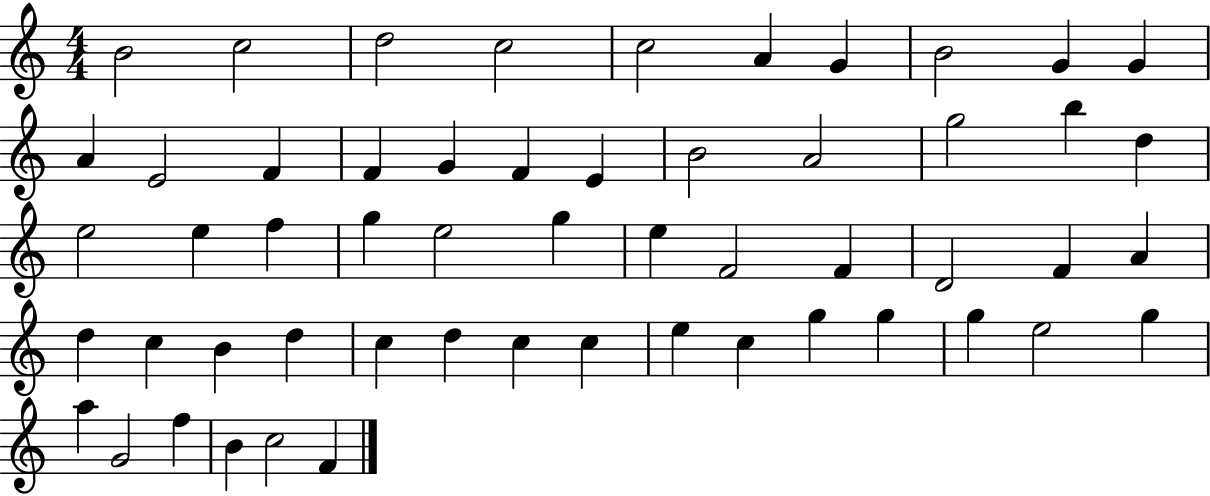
{
  \clef treble
  \numericTimeSignature
  \time 4/4
  \key c \major
  b'2 c''2 | d''2 c''2 | c''2 a'4 g'4 | b'2 g'4 g'4 | \break a'4 e'2 f'4 | f'4 g'4 f'4 e'4 | b'2 a'2 | g''2 b''4 d''4 | \break e''2 e''4 f''4 | g''4 e''2 g''4 | e''4 f'2 f'4 | d'2 f'4 a'4 | \break d''4 c''4 b'4 d''4 | c''4 d''4 c''4 c''4 | e''4 c''4 g''4 g''4 | g''4 e''2 g''4 | \break a''4 g'2 f''4 | b'4 c''2 f'4 | \bar "|."
}